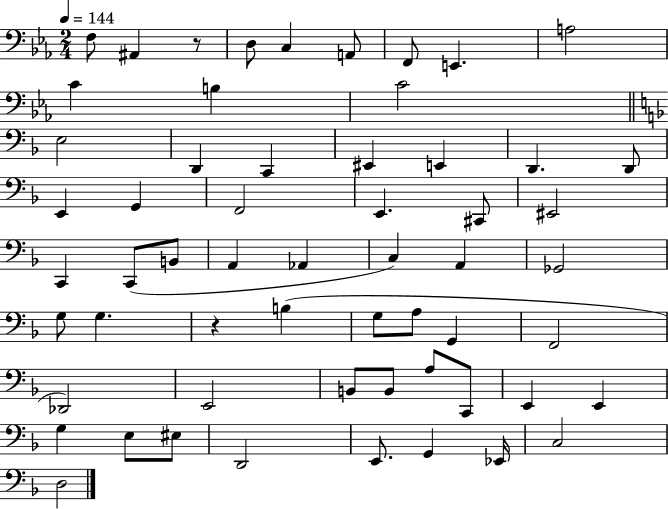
{
  \clef bass
  \numericTimeSignature
  \time 2/4
  \key ees \major
  \tempo 4 = 144
  f8 ais,4 r8 | d8 c4 a,8 | f,8 e,4. | a2 | \break c'4 b4 | c'2 | \bar "||" \break \key f \major e2 | d,4 c,4 | eis,4 e,4 | d,4. d,8 | \break e,4 g,4 | f,2 | e,4. cis,8 | eis,2 | \break c,4 c,8( b,8 | a,4 aes,4 | c4) a,4 | ges,2 | \break g8 g4. | r4 b4( | g8 a8 g,4 | f,2 | \break des,2) | e,2 | b,8 b,8 a8 c,8 | e,4 e,4 | \break g4 e8 eis8 | d,2 | e,8. g,4 ees,16 | c2 | \break d2 | \bar "|."
}